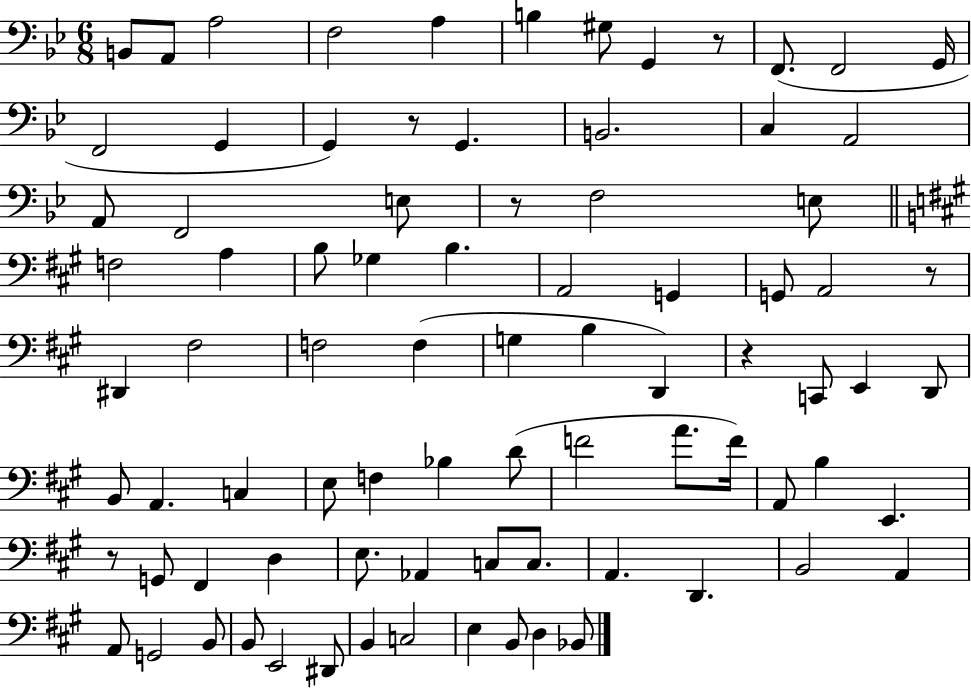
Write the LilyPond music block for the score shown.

{
  \clef bass
  \numericTimeSignature
  \time 6/8
  \key bes \major
  b,8 a,8 a2 | f2 a4 | b4 gis8 g,4 r8 | f,8.( f,2 g,16 | \break f,2 g,4 | g,4) r8 g,4. | b,2. | c4 a,2 | \break a,8 f,2 e8 | r8 f2 e8 | \bar "||" \break \key a \major f2 a4 | b8 ges4 b4. | a,2 g,4 | g,8 a,2 r8 | \break dis,4 fis2 | f2 f4( | g4 b4 d,4) | r4 c,8 e,4 d,8 | \break b,8 a,4. c4 | e8 f4 bes4 d'8( | f'2 a'8. f'16) | a,8 b4 e,4. | \break r8 g,8 fis,4 d4 | e8. aes,4 c8 c8. | a,4. d,4. | b,2 a,4 | \break a,8 g,2 b,8 | b,8 e,2 dis,8 | b,4 c2 | e4 b,8 d4 bes,8 | \break \bar "|."
}